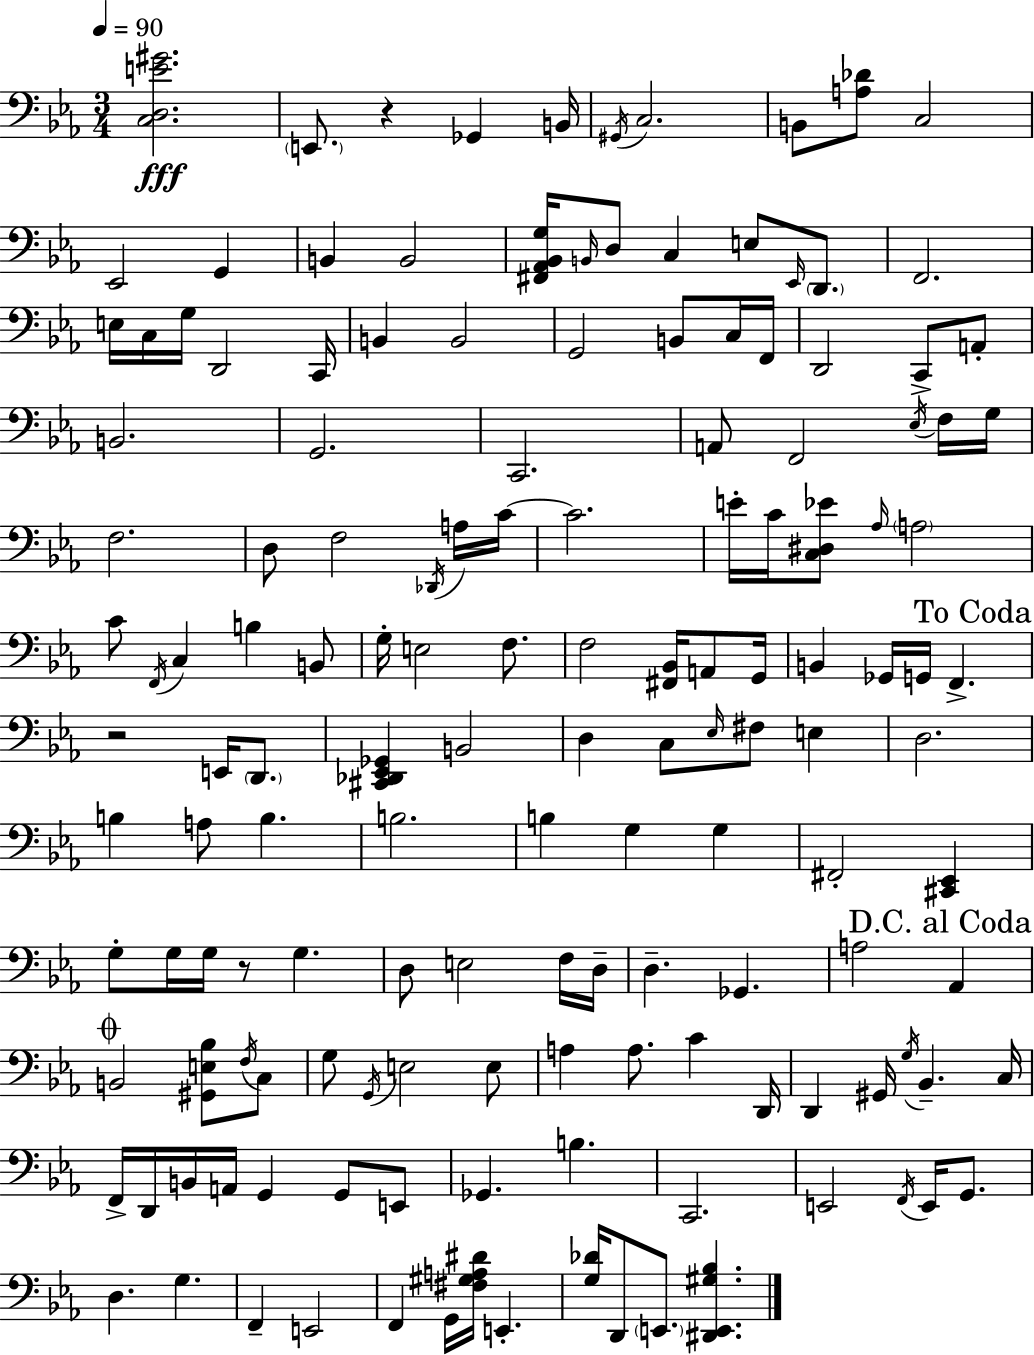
X:1
T:
M:3/4
L:1/8
Q:1/4=90
K:Eb clef=bass
!fff![C,D,=E^G]6 | =E,,3/2 z2 _G,,2 =B,,/2 | {/^G,,/2} C,6 | =B,, [=A,_D] C,4 |
E,,4 G,,2 | =B,,2 =B,,4 | [^F,,A,,B,,G,]/2 {=B,,/2} D, C,2 =E, {_E,,/2} D,,3/2 | F,,6 |
=E,/2 C,/2 G,/2 D,,4 C,,/2 | =B,,2 =B,,4 | G,,4 =B,, C,/2 F,,/2 | D,,4 !accent!C,, .=A,, |
=B,,6 | G,,6 | C,,6 | =A,, F,,4 {/E,/2} F,/2 G,/2 |
F,6 | D, F,4 {/_D,,/2} =A,/2 C/2- | C6 | .=E/2 C/2 [C,^D,_E] {A,/2} =A,4 |
C {/F,,/2} C,2 =B,2 =B,, | .G,/2 =E,4 F,3/2 | F,4 [^F,,B,,]/2 =A,, G,,/2 | =B,,2 _G,,/2 =G,,/2 !accent!F,,3 "^To Coda"|
z4 =E,,/2 D,,3/2 | [^C,,_D,,E,,_G,,]2 =B,,4 | D,2 C, {E,/2} ^F, =E,2 | D,6 |
=B,2 =A, =B,3 | =B,6 | =B,2 G,2 G,2 | .^F,,4 [^C,,E,,]2 |
.G, G,/2 G,/2 z G,3 | D, =E,4 F,/2 !tenuto!D,/2 | !tenuto!D,3 _G,,3 | =A,4 _A,,2 "^D.C. al Coda"|
!coda!=B,,4 [^G,,=E,_B,] {/F,/2} C, | G, {/G,,/2} =E,4 =E, | =A,2 =A,3/2 C2 D,,/2 | D,,2 ^G,,/2 {/=G,/2} !tenuto!B,,3 C,/2 |
!accent!F,,/2 D,,/2 =B,,/2 =A,,/2 G,,2 G,, =E,, | _G,,3 =B,3 | C,,6 | =E,,4 {/F,,/2} =E,,/2 G,,3/2 |
D,3 G,3 | !tenuto!F,,2 =E,,4 | F,,2 G,,/2 [^F,^G,=A,^D]/2 .=E,,3 | [G,_D]/2 =D,, =E,,3/2 [^D,,=E,,^G,B,]3 |]